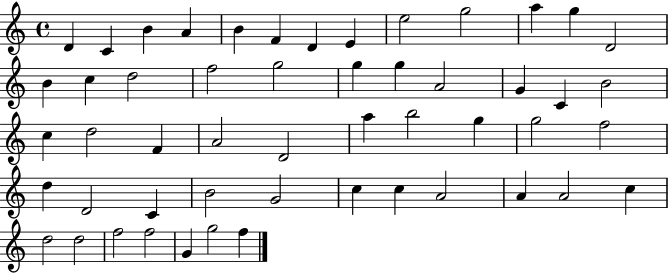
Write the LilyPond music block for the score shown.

{
  \clef treble
  \time 4/4
  \defaultTimeSignature
  \key c \major
  d'4 c'4 b'4 a'4 | b'4 f'4 d'4 e'4 | e''2 g''2 | a''4 g''4 d'2 | \break b'4 c''4 d''2 | f''2 g''2 | g''4 g''4 a'2 | g'4 c'4 b'2 | \break c''4 d''2 f'4 | a'2 d'2 | a''4 b''2 g''4 | g''2 f''2 | \break d''4 d'2 c'4 | b'2 g'2 | c''4 c''4 a'2 | a'4 a'2 c''4 | \break d''2 d''2 | f''2 f''2 | g'4 g''2 f''4 | \bar "|."
}